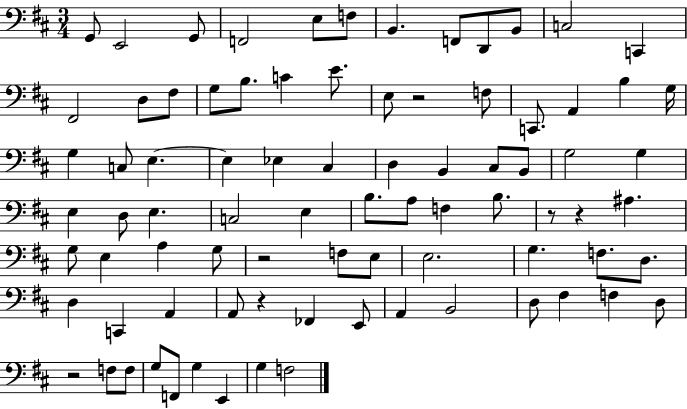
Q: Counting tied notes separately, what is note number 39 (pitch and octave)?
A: D3